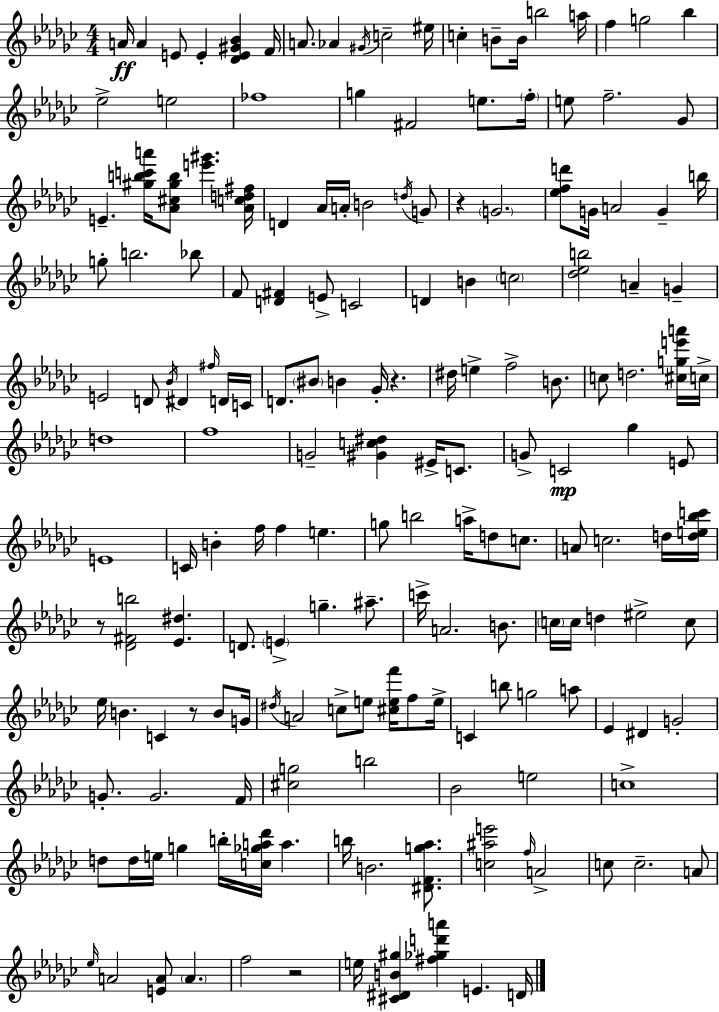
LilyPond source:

{
  \clef treble
  \numericTimeSignature
  \time 4/4
  \key ees \minor
  a'16\ff a'4 e'8 e'4-. <des' e' gis' bes'>4 f'16 | a'8. aes'4 \acciaccatura { gis'16 } c''2-- eis''16 | c''4-. b'8-- b'16 b''2 a''16 | f''4 g''2 bes''4 | \break ees''2-> e''2 | fes''1 | g''4 fis'2 e''8. \parenthesize f''16-. | e''8 f''2.-- ges'8 | \break e'4.-- <gis'' b'' c''' a'''>16 <aes' cis'' gis'' b''>8 <e''' gis'''>4. <aes' c'' d'' fis''>16 | d'4 aes'16 a'16-. b'2 \acciaccatura { d''16 } g'8 | r4 \parenthesize g'2. | <ees'' f'' d'''>8 g'16 a'2 g'4-- b''16 | \break g''8-. b''2. bes''8 | f'8 <d' fis'>4 e'8-> c'2 | d'4 b'4 \parenthesize c''2 | <des'' ees'' b''>2 a'4-- g'4-- | \break e'2 d'8 \acciaccatura { bes'16 } dis'4 \grace { fis''16 } d'16 c'16 | d'8. \parenthesize bis'8 b'4 ges'16-. r4. | dis''16 e''4-> f''2-> b'8. | c''8 d''2. <cis'' g'' e''' a'''>16 c''16-> | \break d''1 | f''1 | g'2-- <gis' c'' dis''>4 eis'16-> c'8. | g'8-> c'2\mp ges''4 e'8 | \break e'1 | c'16 b'4-. f''16 f''4 e''4. | g''8 b''2 a''16-> d''8 c''8. | a'8 c''2. d''16 <d'' e'' bes'' c'''>16 | \break r8 <des' fis' b''>2 <ees' dis''>4. | d'8. \parenthesize e'4-> g''4.-- ais''8.-- | c'''16-> a'2. b'8. | \parenthesize c''16 c''16 d''4 eis''2-> c''8 | \break ees''16 b'4. c'4 r8 b'8 g'16 | \acciaccatura { dis''16 } a'2 c''8-> e''8 <cis'' e'' f'''>16 f''8 e''16-> | c'4 b''8 g''2 a''8 | ees'4 dis'4 g'2-. | \break g'8.-. g'2. f'16 | <cis'' g''>2 b''2 | bes'2 e''2 | c''1-> | \break d''8 d''16 e''16 g''4 b''16-. <c'' ges'' a'' des'''>16 a''4. | b''16 b'2. <dis' f' g'' aes''>8. | <c'' ais'' e'''>2 \grace { f''16 } a'2-> | c''8 c''2.-- a'8 | \break \grace { ees''16 } a'2 <e' a'>8 \parenthesize a'4. | f''2 r2 | e''16 <cis' dis' b' gis''>4 <fis'' ges'' d''' a'''>4 e'4. d'16 | \bar "|."
}